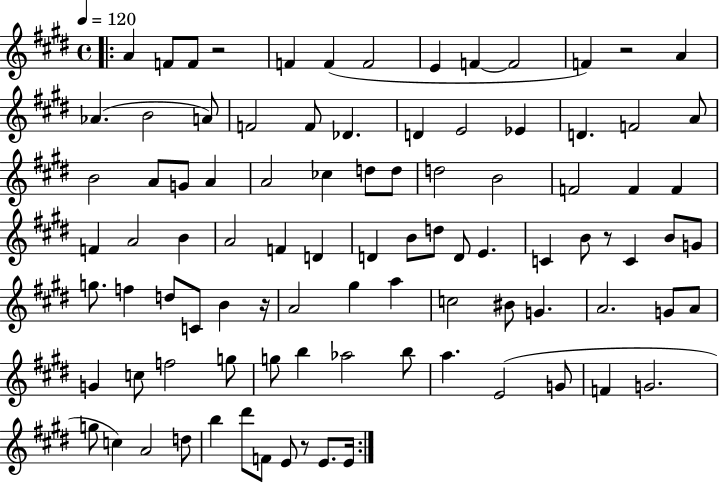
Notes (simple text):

A4/q F4/e F4/e R/h F4/q F4/q F4/h E4/q F4/q F4/h F4/q R/h A4/q Ab4/q. B4/h A4/e F4/h F4/e Db4/q. D4/q E4/h Eb4/q D4/q. F4/h A4/e B4/h A4/e G4/e A4/q A4/h Cb5/q D5/e D5/e D5/h B4/h F4/h F4/q F4/q F4/q A4/h B4/q A4/h F4/q D4/q D4/q B4/e D5/e D4/e E4/q. C4/q B4/e R/e C4/q B4/e G4/e G5/e. F5/q D5/e C4/e B4/q R/s A4/h G#5/q A5/q C5/h B#4/e G4/q. A4/h. G4/e A4/e G4/q C5/e F5/h G5/e G5/e B5/q Ab5/h B5/e A5/q. E4/h G4/e F4/q G4/h. G5/e C5/q A4/h D5/e B5/q D#6/e F4/e E4/e R/e E4/e. E4/s